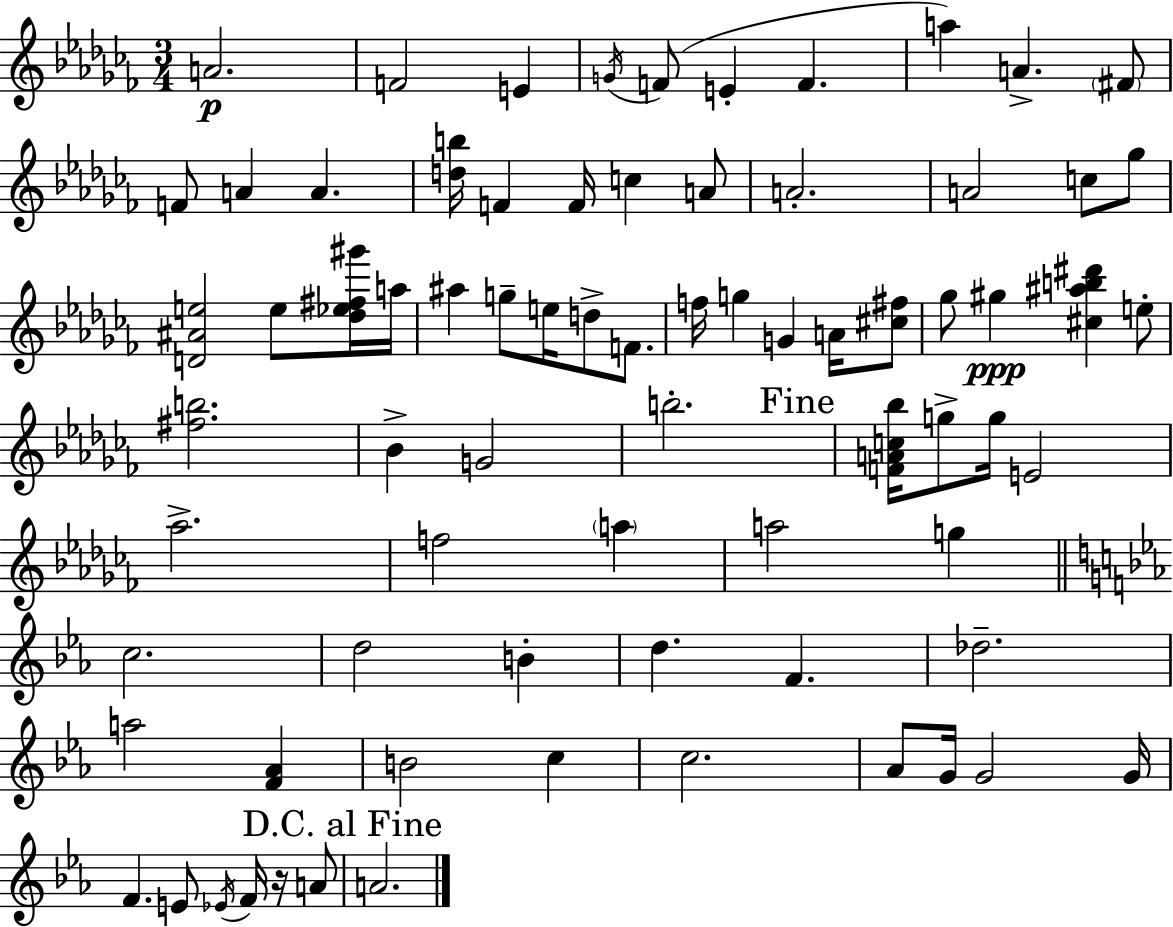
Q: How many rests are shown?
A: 1